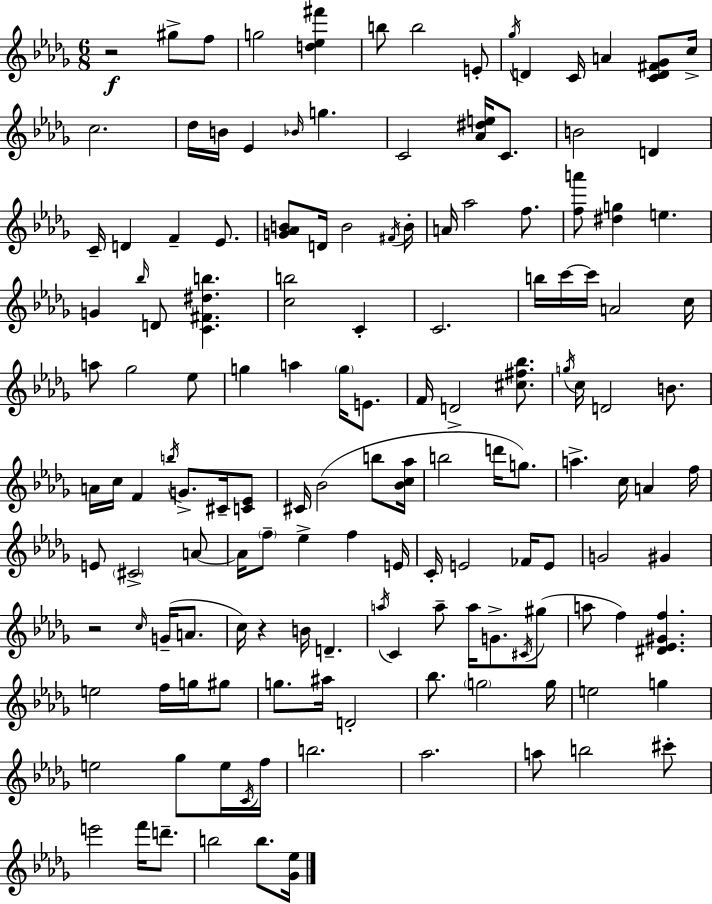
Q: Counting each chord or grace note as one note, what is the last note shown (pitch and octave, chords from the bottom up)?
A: [Gb4,Eb5]